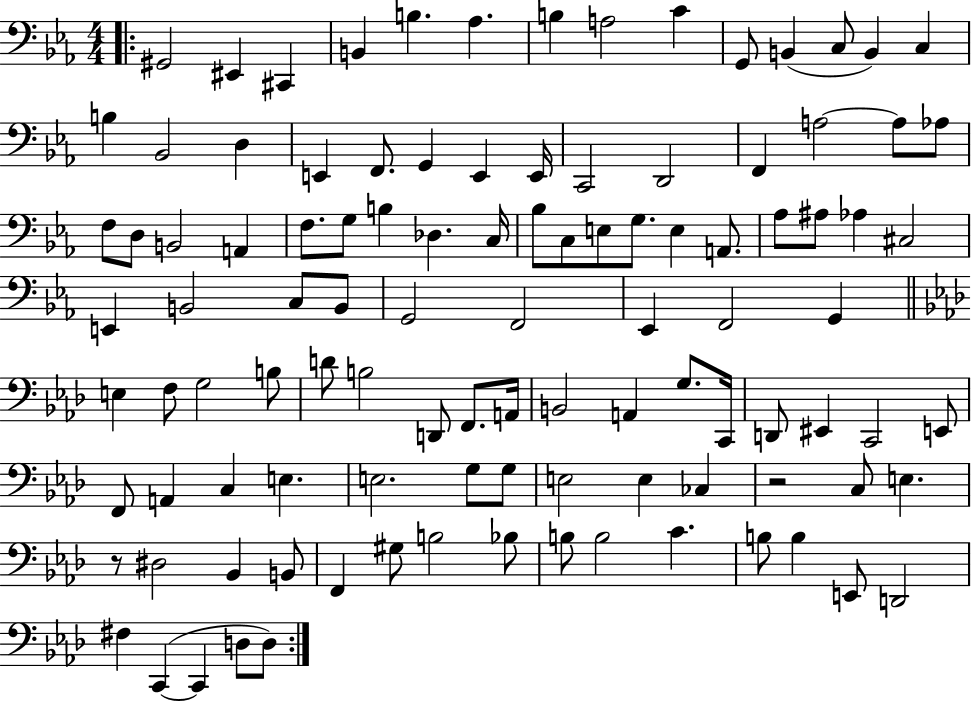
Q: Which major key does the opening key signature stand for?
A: Eb major